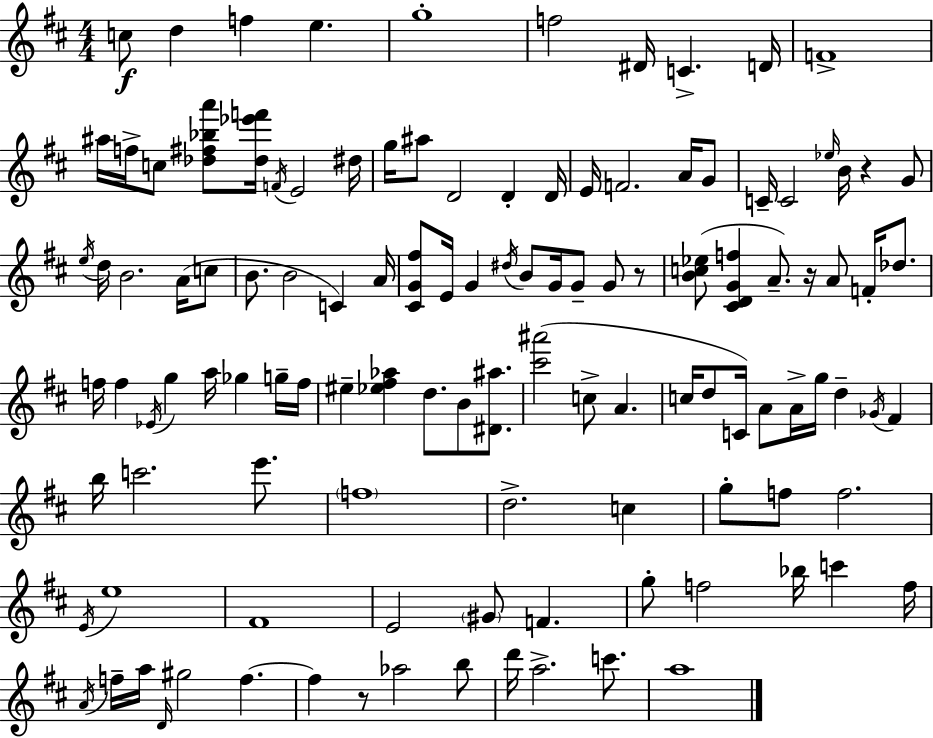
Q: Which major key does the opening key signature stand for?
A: D major